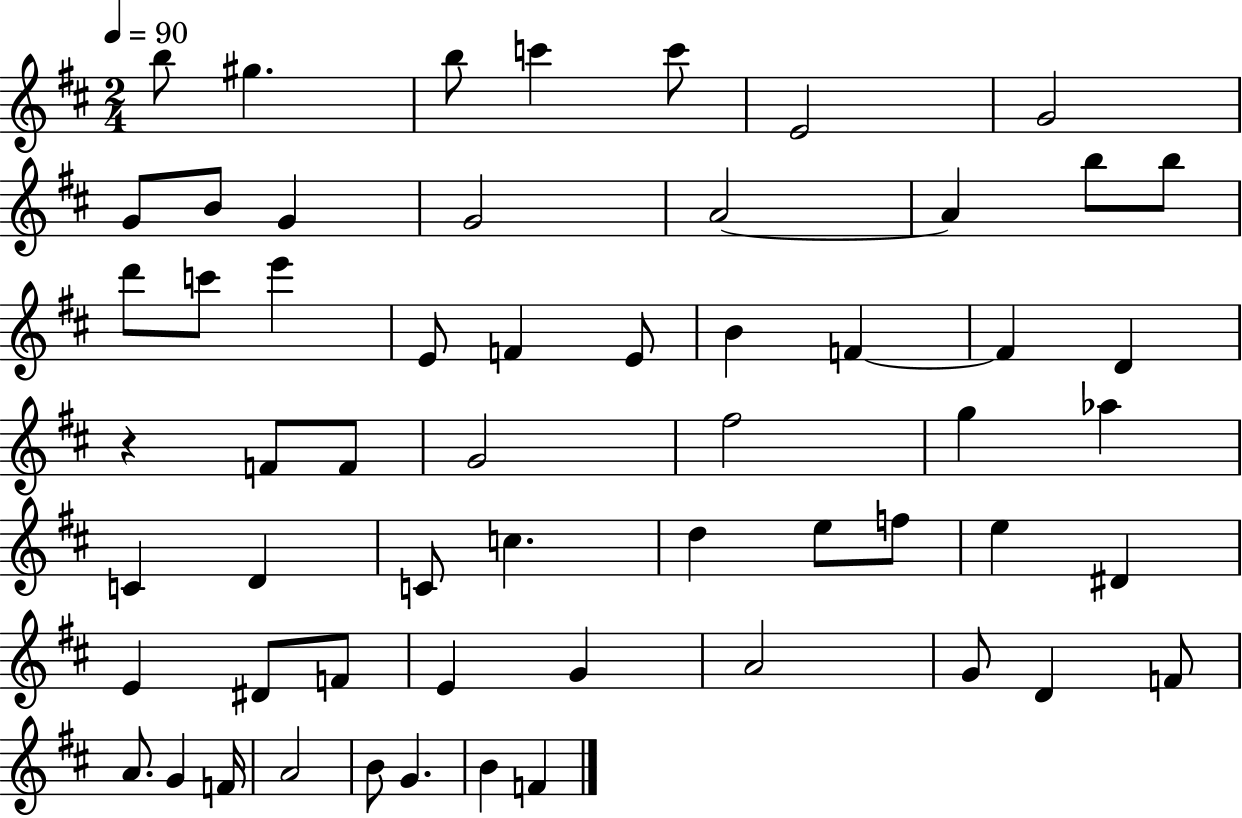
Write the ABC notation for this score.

X:1
T:
M:2/4
L:1/8
Q:1/4=90
K:D
b ^g3 | b =c'2 =c' | E4 | G4 |
G B G2 | G4 | A4- | A2 b b |
d' =c' e'2 | E =F2 E | B2 =F2- | =F2 D2 |
z2 =F =F | G4 | f4 | g2 _a2 |
=C2 D2 | =C =c3 | d2 e =f | e2 ^D2 |
E2 ^D =F | E2 G2 | A4 | G D2 =F |
A3/2 G2 =F/2 | A4 | B G3 | B2 =F2 |]